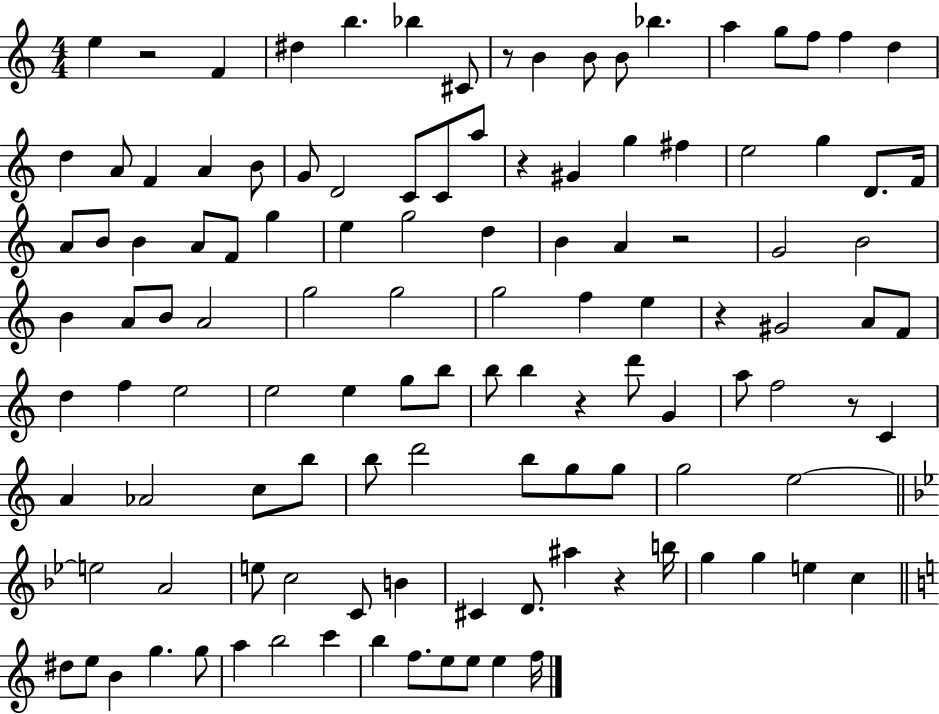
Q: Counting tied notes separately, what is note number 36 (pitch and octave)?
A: A4